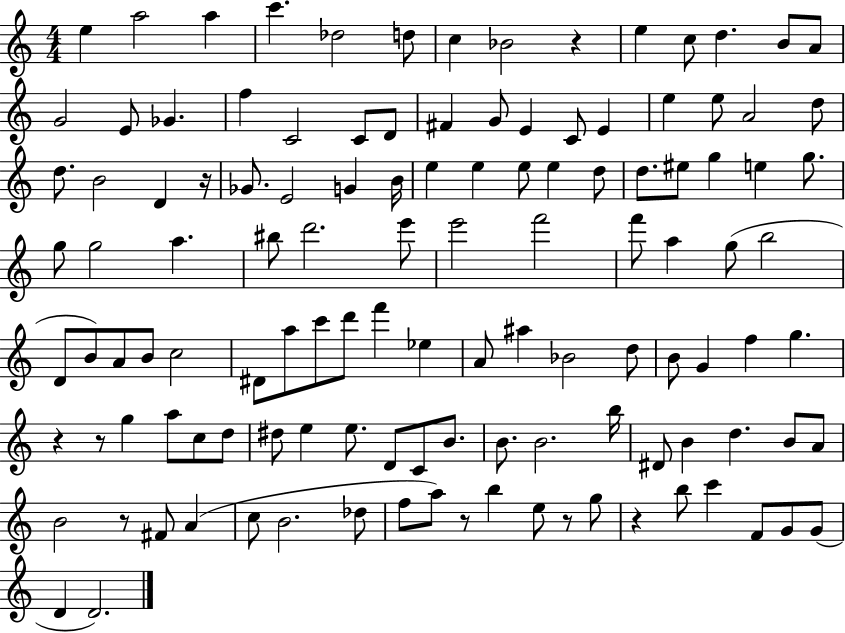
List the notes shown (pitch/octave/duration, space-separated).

E5/q A5/h A5/q C6/q. Db5/h D5/e C5/q Bb4/h R/q E5/q C5/e D5/q. B4/e A4/e G4/h E4/e Gb4/q. F5/q C4/h C4/e D4/e F#4/q G4/e E4/q C4/e E4/q E5/q E5/e A4/h D5/e D5/e. B4/h D4/q R/s Gb4/e. E4/h G4/q B4/s E5/q E5/q E5/e E5/q D5/e D5/e. E#5/e G5/q E5/q G5/e. G5/e G5/h A5/q. B#5/e D6/h. E6/e E6/h F6/h F6/e A5/q G5/e B5/h D4/e B4/e A4/e B4/e C5/h D#4/e A5/e C6/e D6/e F6/q Eb5/q A4/e A#5/q Bb4/h D5/e B4/e G4/q F5/q G5/q. R/q R/e G5/q A5/e C5/e D5/e D#5/e E5/q E5/e. D4/e C4/e B4/e. B4/e. B4/h. B5/s D#4/e B4/q D5/q. B4/e A4/e B4/h R/e F#4/e A4/q C5/e B4/h. Db5/e F5/e A5/e R/e B5/q E5/e R/e G5/e R/q B5/e C6/q F4/e G4/e G4/e D4/q D4/h.